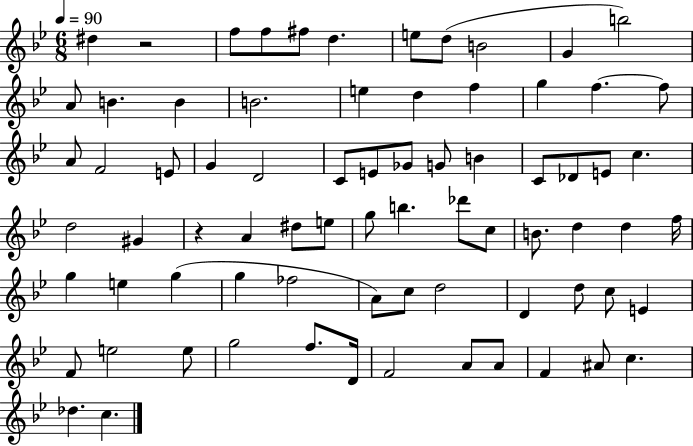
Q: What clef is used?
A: treble